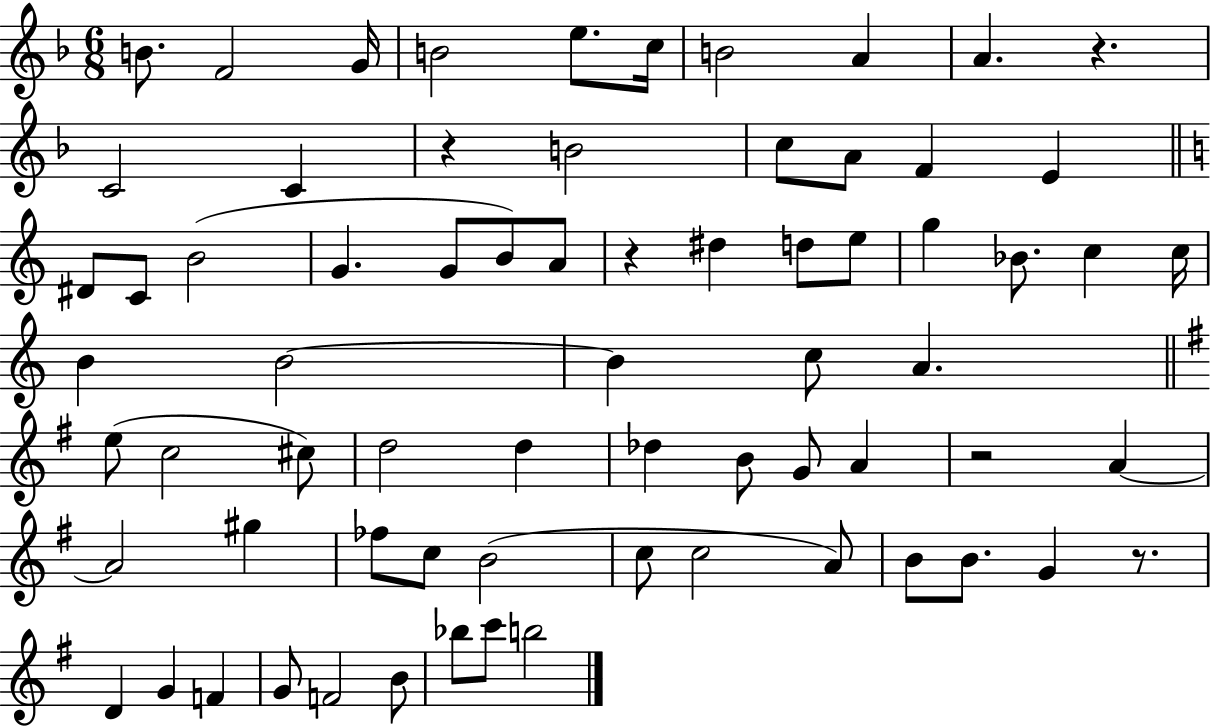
{
  \clef treble
  \numericTimeSignature
  \time 6/8
  \key f \major
  b'8. f'2 g'16 | b'2 e''8. c''16 | b'2 a'4 | a'4. r4. | \break c'2 c'4 | r4 b'2 | c''8 a'8 f'4 e'4 | \bar "||" \break \key c \major dis'8 c'8 b'2( | g'4. g'8 b'8) a'8 | r4 dis''4 d''8 e''8 | g''4 bes'8. c''4 c''16 | \break b'4 b'2~ | b'4 c''8 a'4. | \bar "||" \break \key g \major e''8( c''2 cis''8) | d''2 d''4 | des''4 b'8 g'8 a'4 | r2 a'4~ | \break a'2 gis''4 | fes''8 c''8 b'2( | c''8 c''2 a'8) | b'8 b'8. g'4 r8. | \break d'4 g'4 f'4 | g'8 f'2 b'8 | bes''8 c'''8 b''2 | \bar "|."
}